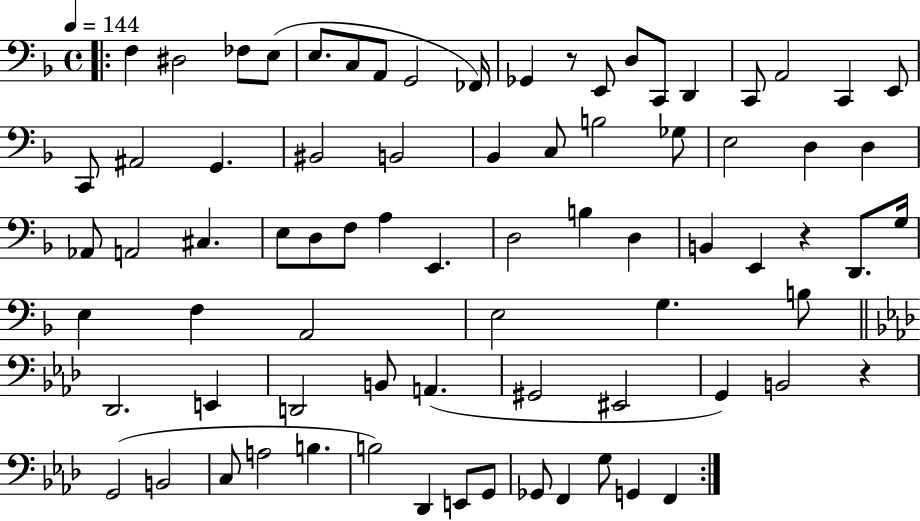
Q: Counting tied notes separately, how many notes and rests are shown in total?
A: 77